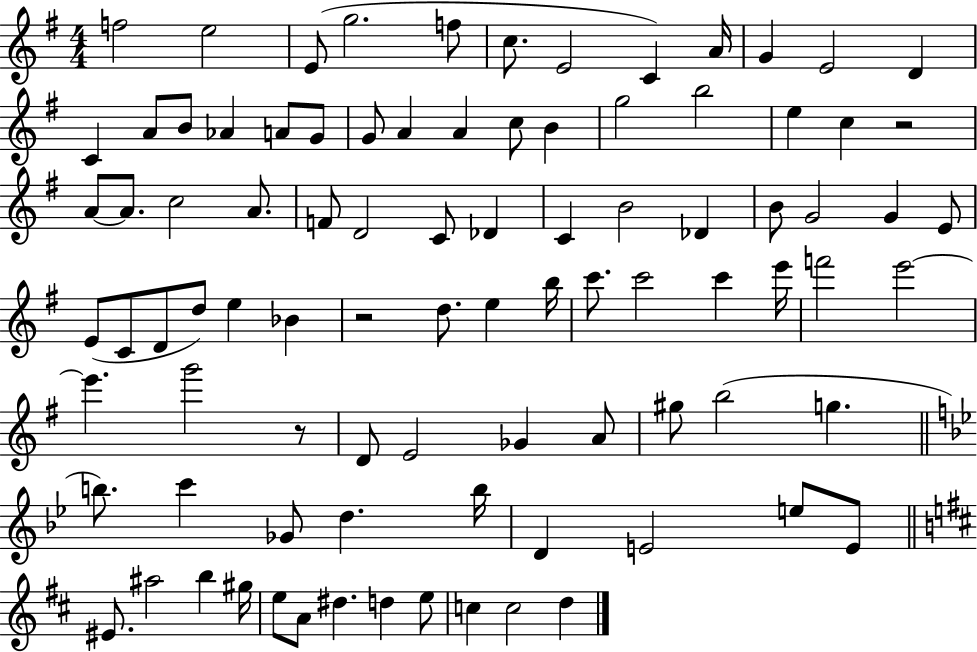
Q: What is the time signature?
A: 4/4